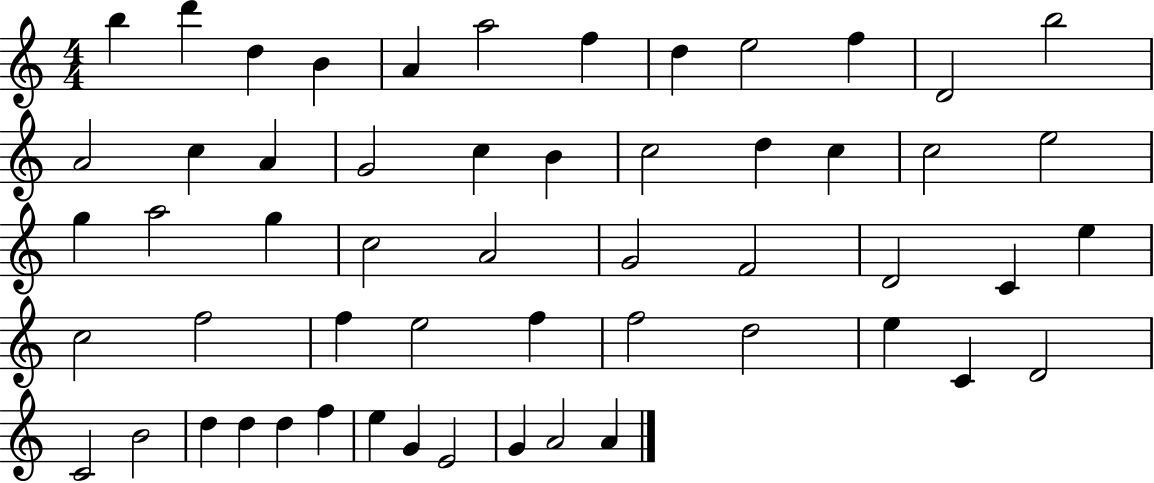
X:1
T:
M:4/4
L:1/8
K:C
b2 d'2 d2 B2 | A2 a4 f2 | d2 e4 f2 | D4 b4 |
A4 c2 A2 | G4 c2 B2 | c4 d2 c2 | c4 e4 |
g2 a4 g2 | c4 A4 | G4 F4 | D4 C2 e2 |
c4 f4 | f2 e4 f2 | f4 d4 | e2 C2 D4 |
C4 B4 | d2 d2 d2 f2 | e2 G2 E4 | G2 A4 A2 |]